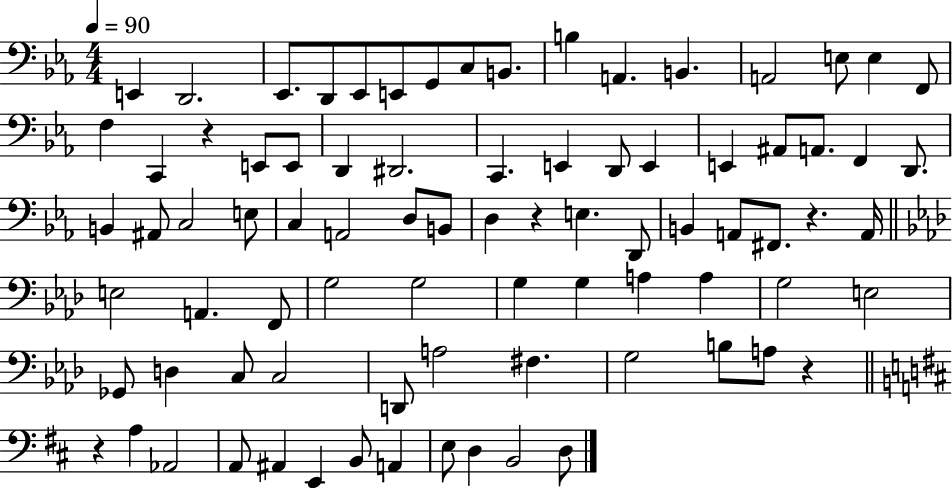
X:1
T:
M:4/4
L:1/8
Q:1/4=90
K:Eb clef=bass
=E,,2 D,,6 | E,,3/2 D,, E,, =E,, G,, C, =B,,3/2 | =B,2 =A,,3 =B,,3 | =A,,4 =E, =E,2 F,, |
F,2 C,,2 z2 =E,, =E,, | D,,2 ^D,,6 | C,,3 =E,,2 D,, =E,,2 | =E,,2 ^A,, =A,,3/2 F,,2 D,,3/2 |
=B,,2 ^A,, C,4 =E, | C,2 =A,,4 D, =B,, | D,2 z2 =E,3 D,, | =B,,2 =A,, ^F,,3/2 z3 =A,,/2 ||
K:Ab clef=bass
=E,4 =A,,3 F,, | G,4 G,4 | G,2 G,2 =A,2 =A,2 | G,4 =E,4 |
_G,, =D,2 C, C,4 | =D,, =A,4 ^F,3 | G,4 =B, =A, z2 ||
K:D clef=bass
z2 A,2 _A,,4 | A,, ^A,,2 E,,2 B,, =A,,2 | E, D,2 B,,4 D, |]